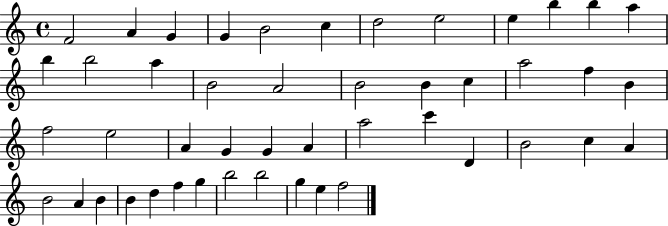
{
  \clef treble
  \time 4/4
  \defaultTimeSignature
  \key c \major
  f'2 a'4 g'4 | g'4 b'2 c''4 | d''2 e''2 | e''4 b''4 b''4 a''4 | \break b''4 b''2 a''4 | b'2 a'2 | b'2 b'4 c''4 | a''2 f''4 b'4 | \break f''2 e''2 | a'4 g'4 g'4 a'4 | a''2 c'''4 d'4 | b'2 c''4 a'4 | \break b'2 a'4 b'4 | b'4 d''4 f''4 g''4 | b''2 b''2 | g''4 e''4 f''2 | \break \bar "|."
}